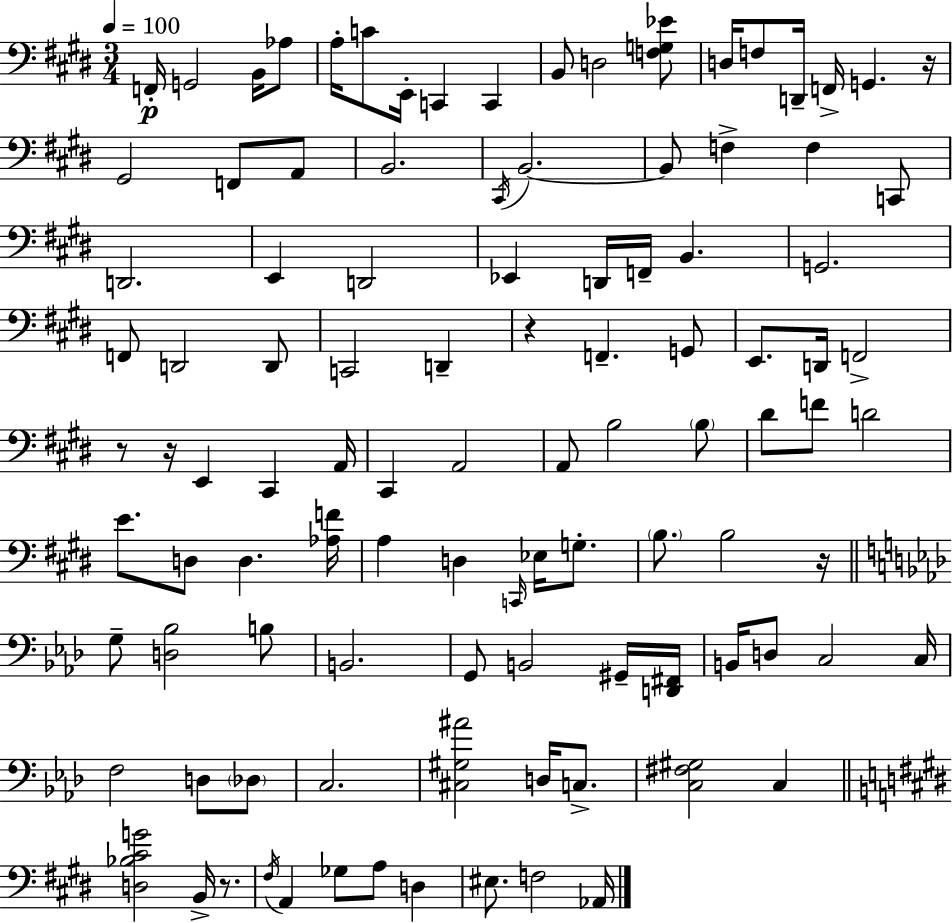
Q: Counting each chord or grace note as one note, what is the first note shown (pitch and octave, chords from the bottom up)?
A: F2